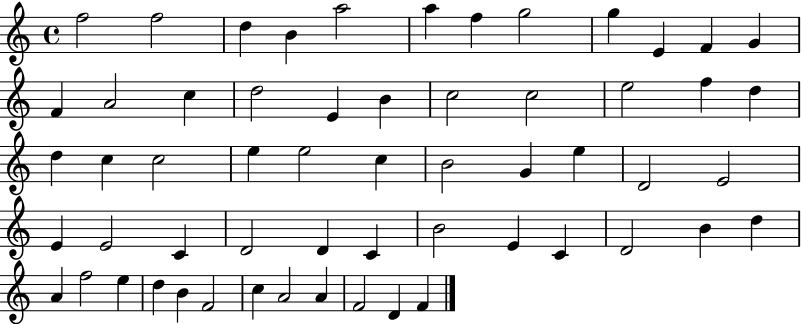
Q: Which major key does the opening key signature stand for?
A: C major